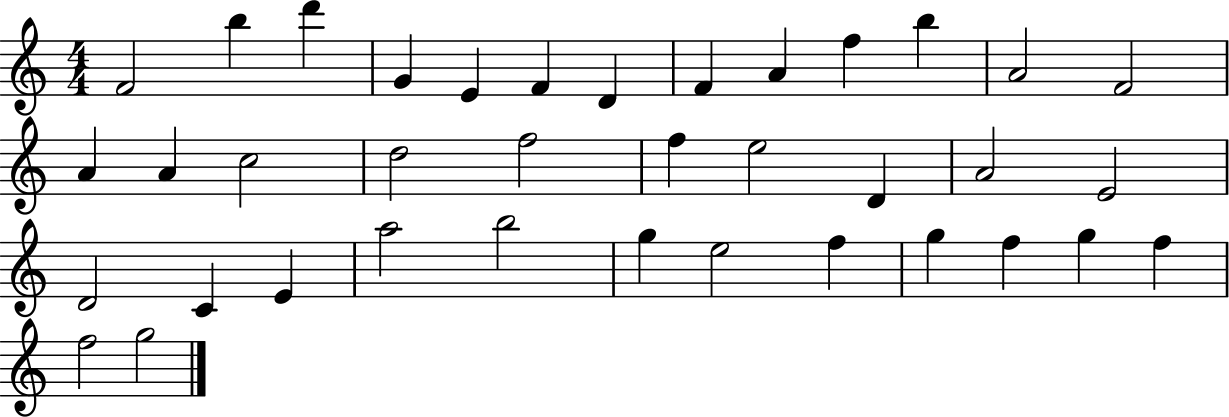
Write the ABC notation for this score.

X:1
T:
M:4/4
L:1/8
K:C
F4 b2 d'2 | G2 E2 F2 D2 | F2 A2 f2 b2 | A4 F4 |
A2 A2 c4 | d4 f4 | f2 e4 D2 | A4 E4 |
D4 C2 E2 | a4 b4 | g2 e4 f2 | g2 f2 g2 f2 |
f4 g4 |]